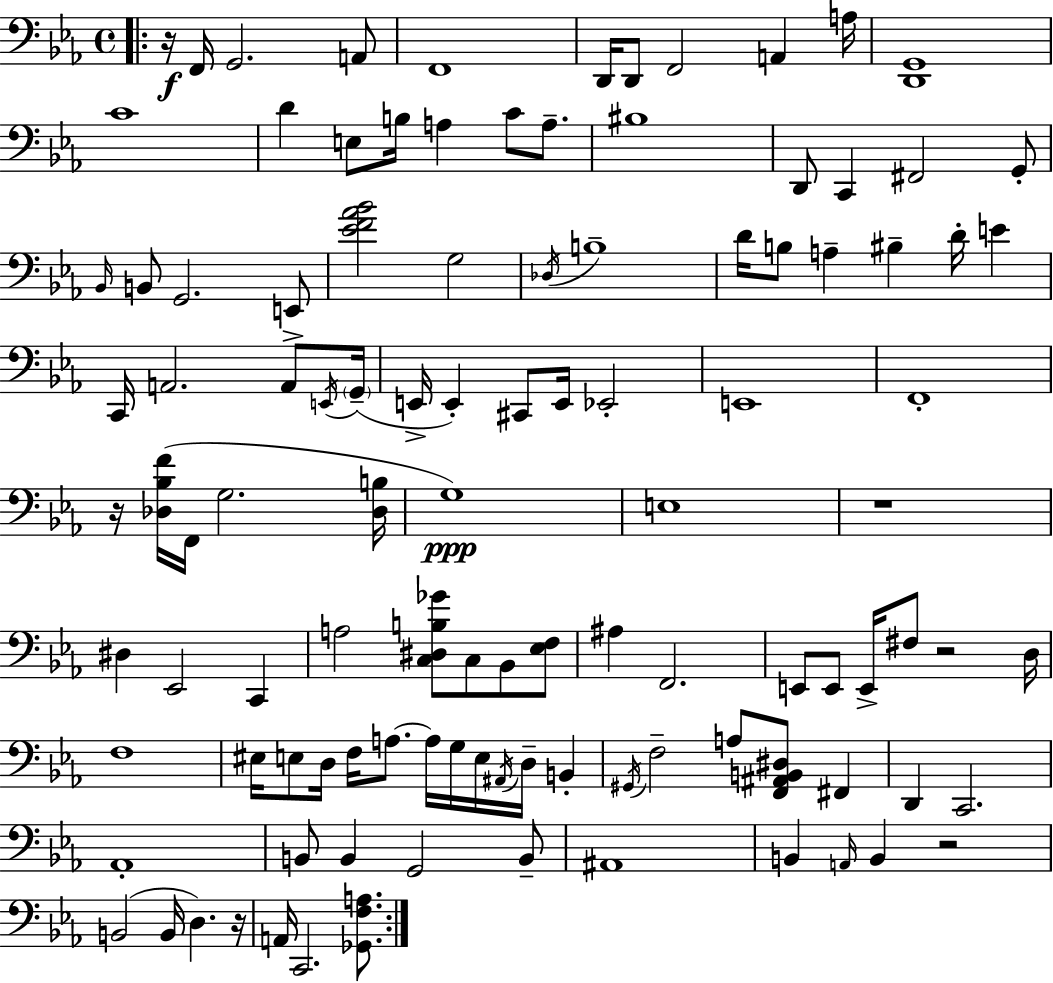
R/s F2/s G2/h. A2/e F2/w D2/s D2/e F2/h A2/q A3/s [D2,G2]/w C4/w D4/q E3/e B3/s A3/q C4/e A3/e. B#3/w D2/e C2/q F#2/h G2/e {Bb2/s} B2/e G2/h. E2/e [Eb4,F4,Ab4,Bb4]/h G3/h {Db3/s} B3/w D4/s B3/e A3/q B#3/q D4/s E4/q C2/s A2/h. A2/e {E2/s} G2/s E2/s E2/q C#2/e E2/s Eb2/h E2/w F2/w R/s [Db3,Bb3,F4]/s F2/s G3/h. [Db3,B3]/s G3/w E3/w R/w D#3/q Eb2/h C2/q A3/h [C3,D#3,B3,Gb4]/e C3/e Bb2/e [Eb3,F3]/e A#3/q F2/h. E2/e E2/e E2/s F#3/e R/h D3/s F3/w E#3/s E3/e D3/s F3/s A3/e. A3/s G3/s E3/s {A#2/s} D3/s B2/q {G#2/s} F3/h A3/e [F2,A#2,B2,D#3]/e F#2/q D2/q C2/h. Ab2/w B2/e B2/q G2/h B2/e A#2/w B2/q {A2/s} B2/q R/h B2/h B2/s D3/q. R/s A2/s C2/h. [Gb2,F3,A3]/e.